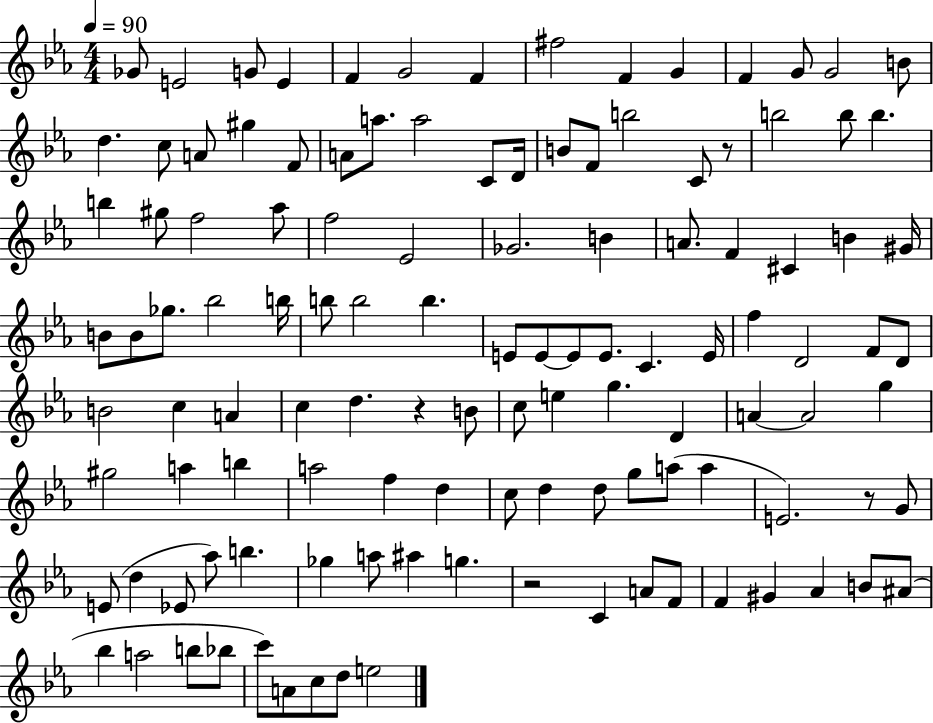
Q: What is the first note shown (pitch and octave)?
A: Gb4